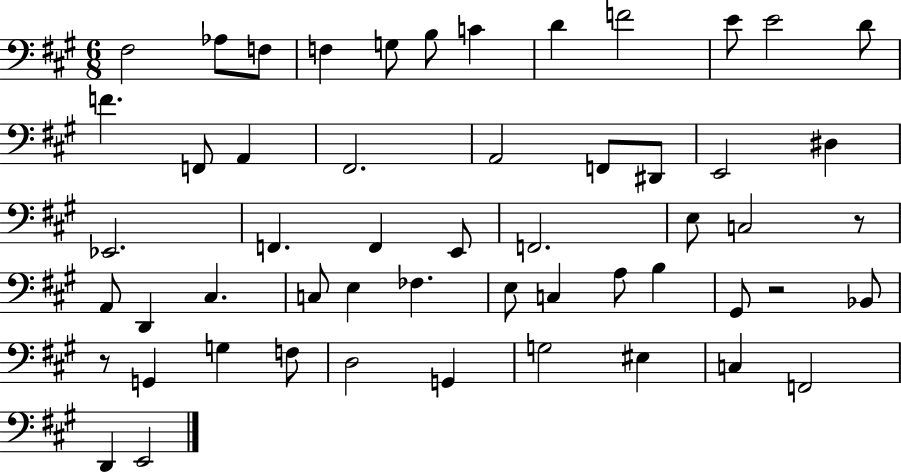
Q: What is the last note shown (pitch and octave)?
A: E2